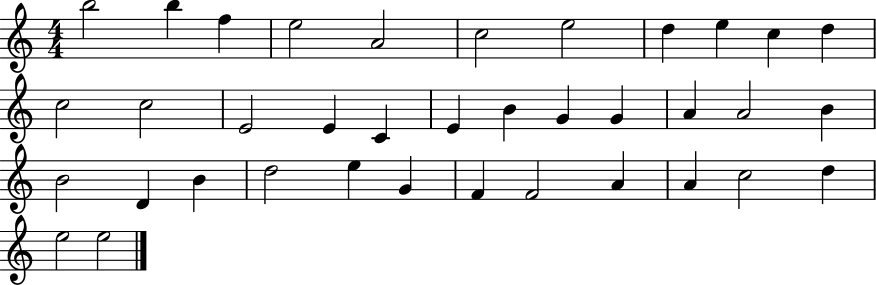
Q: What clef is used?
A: treble